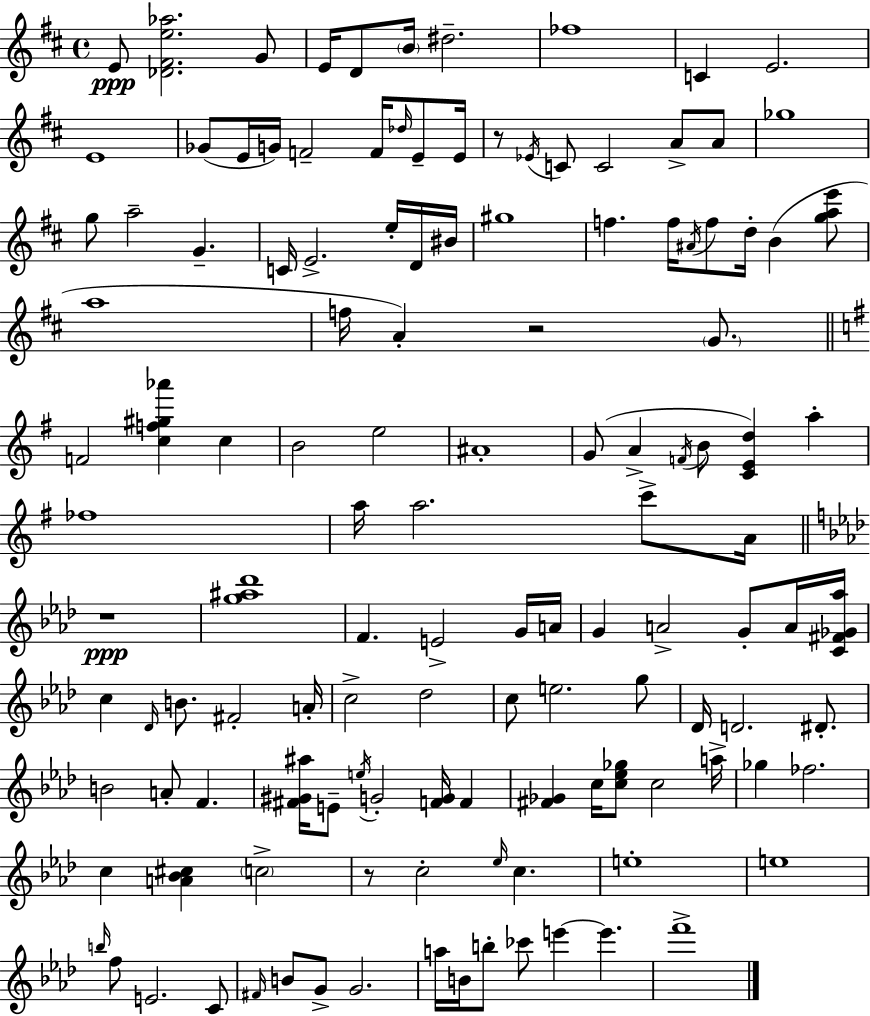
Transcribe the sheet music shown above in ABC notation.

X:1
T:
M:C
L:1/8
K:D
!ppp!E [_DFe_a]6 G | E/2 D B/2 !tenuto!^d6 | _f8 | =C2 E6 |
E8 | (_G E/2 =G/2) !tenuto!=F4 =F/2 {_d/2} !tenuto!E E/2 | z {/_E/2} =C =C4 !accent!A A | _g8 |
g !tenuto!a4 !tenuto!G3 | =C/2 !accent!E6 .e/2 D/2 ^B/2 | ^g8 | =f3 =f/2 {/^A/2} =f .d/2 (B2 [g=ae'] |
a8 | =f/2 .A2) z4 G3/2 ||
K:G
=F4 [c=f^g_a']2 c2 | B4 e4 | .^A8 | (G !accent!A2 {/=F/2} B [CEd]2) .a2 |
_f8 | a/2 a6 !accent!c' A/2 ||
K:Fm
!ppp!z8 | [g^ad']8 | F3 !accent!=E4 G/2 =A/2 | G2 !accent!=A4 .G =A/2 [C^F_G_a]/2 |
c2 {D/2} =B3/2 .^F4 .=A/2 | !accent!c4 d4 | c =e6 g | D/2 =D6 .^D3/2 |
=B4 .=A F3 | [^F^G^a]/2 !tenuto!=E {/=e/2} .=G4 [=F=G]/2 =F2 | [^F_G]2 c/2 [ce_g] c4 !accent!=a/2 | _g2 _f6 |
c2 [=AB^c]2 !accent!=c4 | z .c4 {e/2} c3 | .=e8 | =e8 |
{=b/2} f =E6 C | {^F/2} =B !accent!G G6 | =a/2 =B/2 .=b _c' =e'2- =e'3 | !accent!f'8 |]